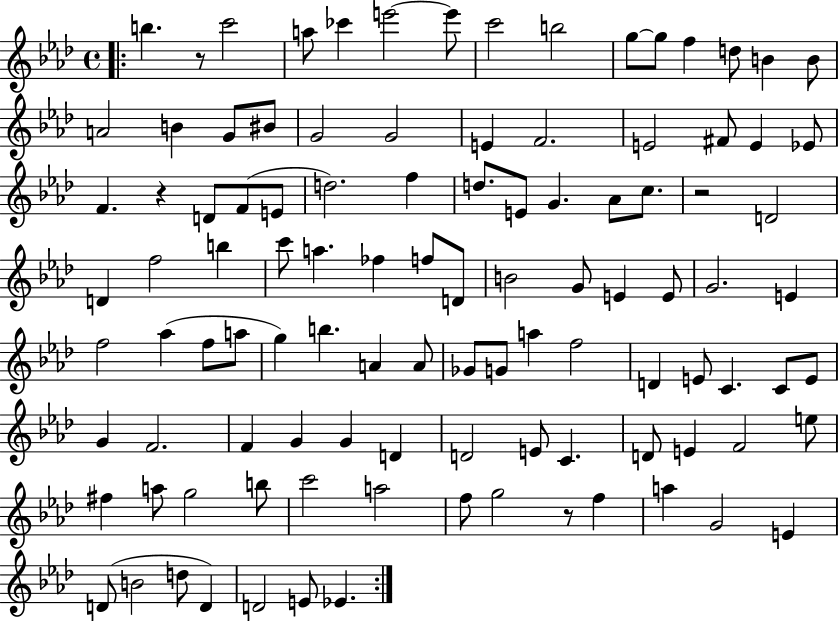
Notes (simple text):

B5/q. R/e C6/h A5/e Cb6/q E6/h E6/e C6/h B5/h G5/e G5/e F5/q D5/e B4/q B4/e A4/h B4/q G4/e B#4/e G4/h G4/h E4/q F4/h. E4/h F#4/e E4/q Eb4/e F4/q. R/q D4/e F4/e E4/e D5/h. F5/q D5/e. E4/e G4/q. Ab4/e C5/e. R/h D4/h D4/q F5/h B5/q C6/e A5/q. Fb5/q F5/e D4/e B4/h G4/e E4/q E4/e G4/h. E4/q F5/h Ab5/q F5/e A5/e G5/q B5/q. A4/q A4/e Gb4/e G4/e A5/q F5/h D4/q E4/e C4/q. C4/e E4/e G4/q F4/h. F4/q G4/q G4/q D4/q D4/h E4/e C4/q. D4/e E4/q F4/h E5/e F#5/q A5/e G5/h B5/e C6/h A5/h F5/e G5/h R/e F5/q A5/q G4/h E4/q D4/e B4/h D5/e D4/q D4/h E4/e Eb4/q.